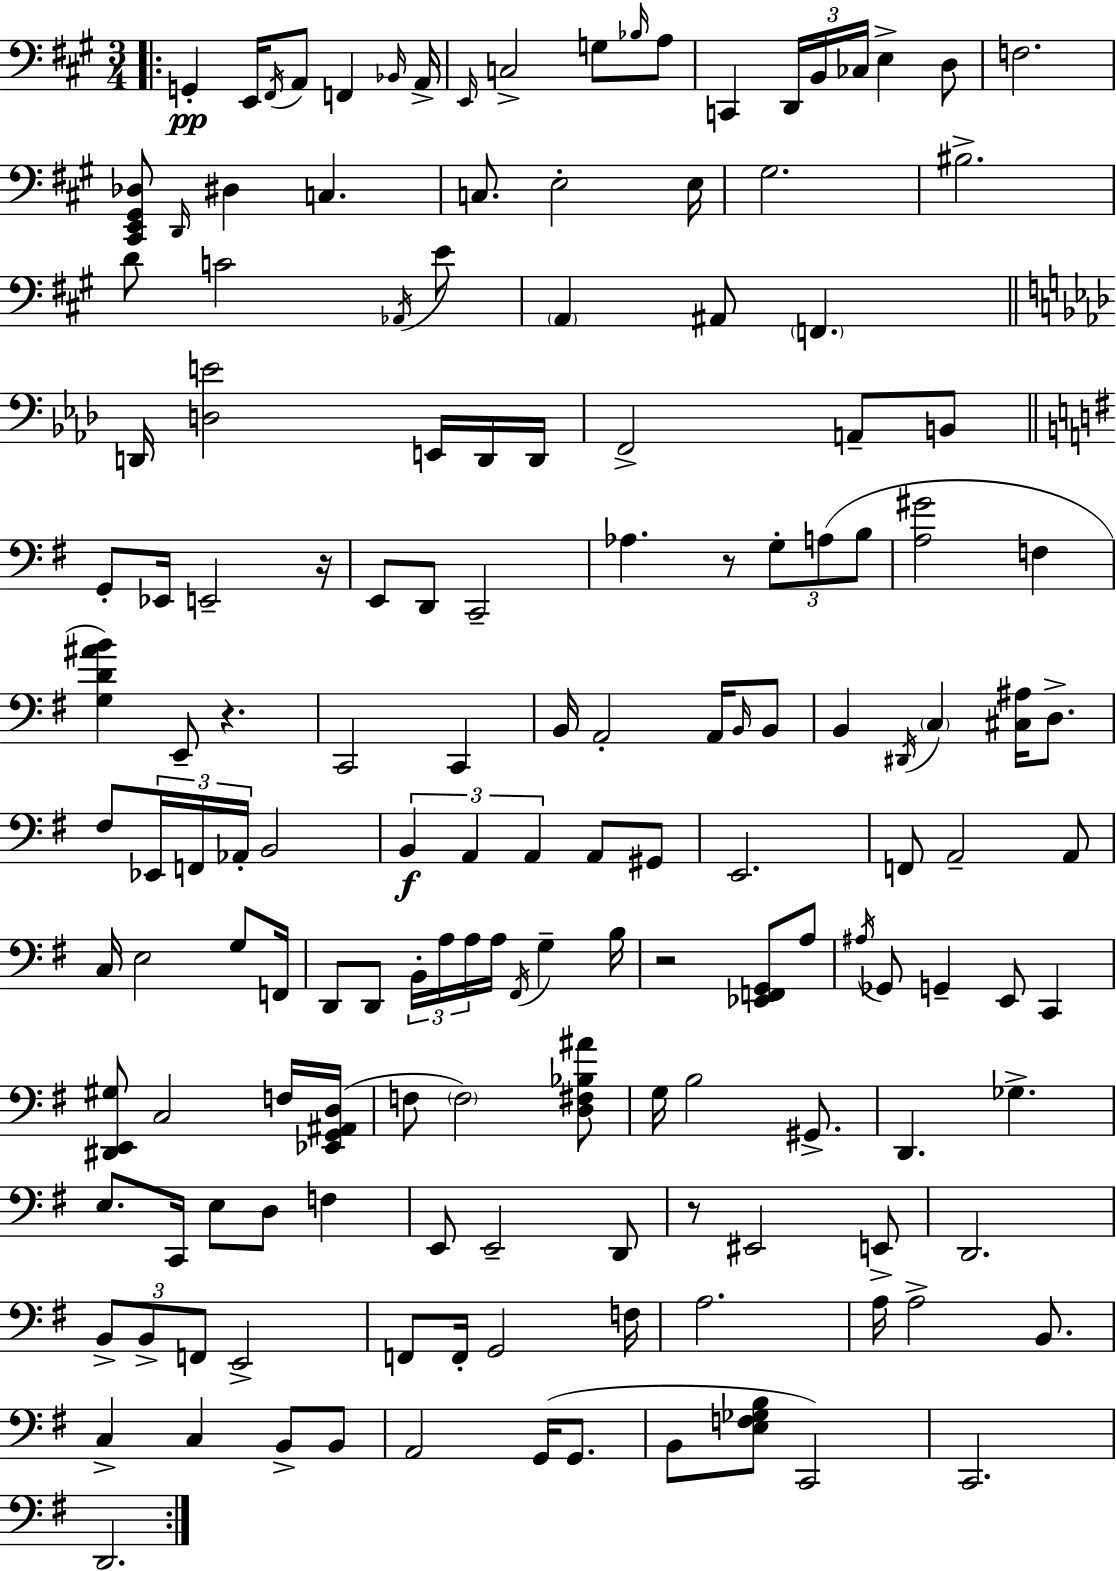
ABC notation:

X:1
T:
M:3/4
L:1/8
K:A clef=bass
|: !pp!.=G,,2 E,,/2 {/F,,/2} A,, =F,,2 {_B,,/2} !accent!A,,/2 | {E,,/2} !accent!=C,4 =G, {_B,/2} A, | =C,,2 (3D,,/2 B,,/2 _C,/2 !accent!E,2 D, | =F,6 |
[C,,E,,G,,_D,] {=D,,/2} ^D,2 =C,3 | =C,3/2 .E,4 E,/2 | G,6 | !accent!^B,6 |
D =C4 {/_A,,/2} E | A,,2 ^A,, =F,,3 ||
K:Ab clef=bass
=D,,/2 [=D,=E]4 =E,,/2 =D,,/2 =D,,/2 | !accent!F,,4 !tenuto!=A,, =B,, ||
K:Em clef=bass
.G,, _E,,/2 !tenuto!=E,,4 z/2 | E,, D,, !tenuto!C,,4 | _A,3 z (3.G, (=A, B, | [A,^G]4 =F,2 |
[G,D^AB]2) !tenuto!E,, z3 | C,,4 C,,2 | B,,/2 .A,,4 A,,/2 {B,,/2} B,, | B,,2 {/^D,,/2} C,2 [^C,^A,]/2 !accent!=D,3/2 |
F, (3_E,,/2 =F,,/2 ._A,,/2 B,,4 | (3!f!B,,2 A,,2 A,,2 A,, ^G,, | E,,6 | =F,, !tenuto!A,,4 A,, |
C,/2 E,4 G, =F,,/2 | D,, D,, (3.B,,/2 A,/2 A,/2 A,/2 {/F,,/2} !tenuto!G,2 B,/2 | z4 [_E,,=F,,G,,] A, | {/^A,/2} _G,, !tenuto!=G,,2 E,, C,,2 |
[^D,,E,,^G,] C,4 =F,/2 ([_E,,=G,,^A,,=D,]/2 | =F, =F,4) [D,^F,_B,^A] | G,/2 B,4 !accent!^G,,3/2 | D,,3 !accent!_G,3 |
E,3/2 C,,/2 E, D, =F,2 | E,, !tenuto!E,,4 D,, | z ^E,,4 !accent!=E,, | D,,6 |
(3!accent!B,, !accent!B,, =F,, !accent!E,,4 | =F,, .=F,,/2 G,,4 =F,/2 | A,6 | A,/2 !accent!A,4 B,,3/2 |
!accent!C,2 C,2 !accent!B,, B,, | A,,4 (G,,/2 G,,3/2 | B,, [E,=F,_G,B,] C,,4) | C,,6 |
D,,6 :|